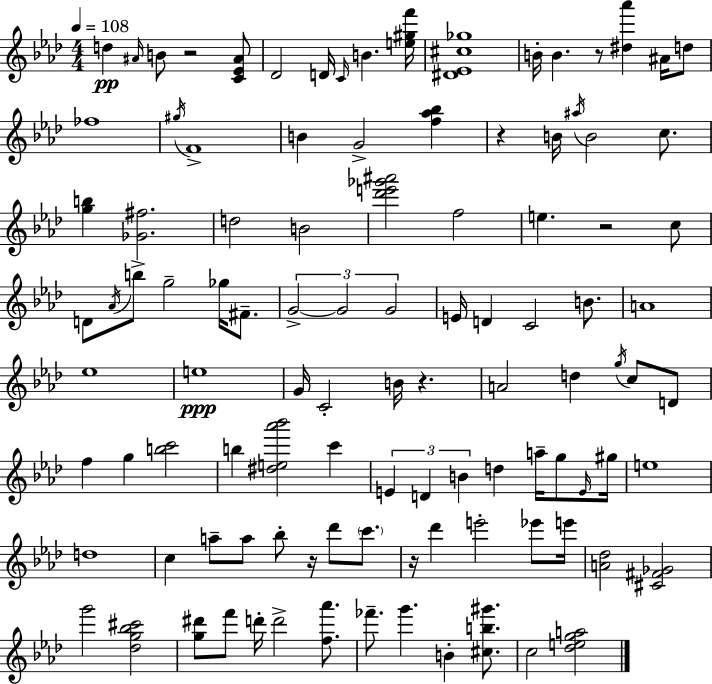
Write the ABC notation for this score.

X:1
T:
M:4/4
L:1/8
Q:1/4=108
K:Fm
!pp!=d2 {^A/2} =B z4 [CE^A] | D4 =D/2 {C/2} =B3 [=e^gf']/2 | [^DE^c_g]8 | .=B/2 =B3 z [^da']2 ^A/2 =d |
_f8 | {/^g/2} !accent!F8 | =B2 !accent!G4 [fa_b]2 | z2 =B/2 {/^a/2} =B4 c3/2 |
[g=b]2 [_G^f]6 | =d4 =B4 | [d'=e'_g'^a']4 f4 | =e3 z4 c |
=D {/A/2} !accent!=b !tenuto!g4 _g/2 !tenuto!^F3/2 | (3!accent!G4- G4 G4 | =E/2 =D2 C4 =B3/2 | =A8 |
e8 | !ppp!=e8 | G/2 .C4 =B/2 z3 | =A4 =d2 {/g/2} c =D |
f2 g2 [=bc']4 | =b2 [^d=ea'_b']4 c'2 | (3=E2 =D2 =B2 =d2 !tenuto!=a/2 g {=E/2} ^g/2 | =e8 |
=d8 | c2 !tenuto!=a =a .b z/2 d' c'3/2 | z/2 d'2 .=e'4 _e' =e'/2 | [=Ad]4 [^C^F_G]4 |
g'4 [dgb^c']4 | [g^d'] f' .=d'/2 !accent!=d'4 [fa']3/2 | !tenuto!_f'3/2 g'3 .=B2 [^c=b^g']3/2 | c4 [d=eg=a]4 |]